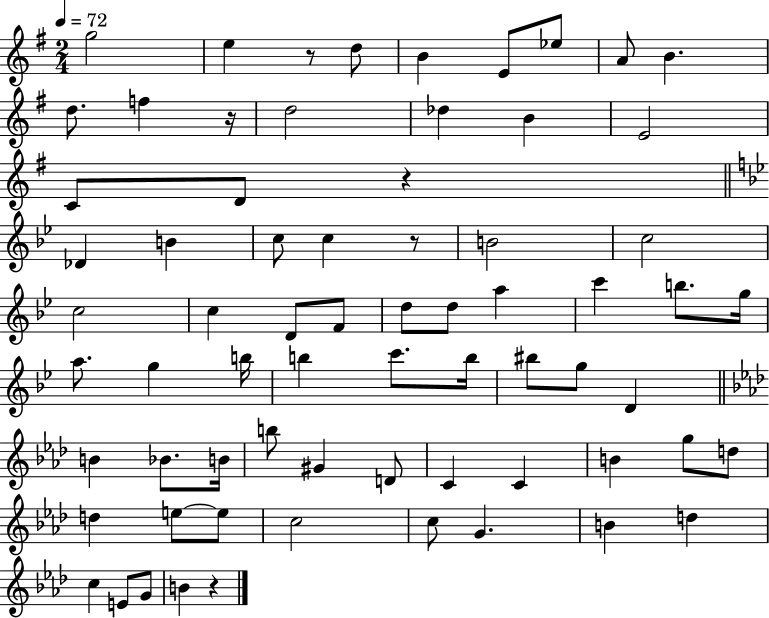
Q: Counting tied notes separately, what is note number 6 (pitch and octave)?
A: Eb5